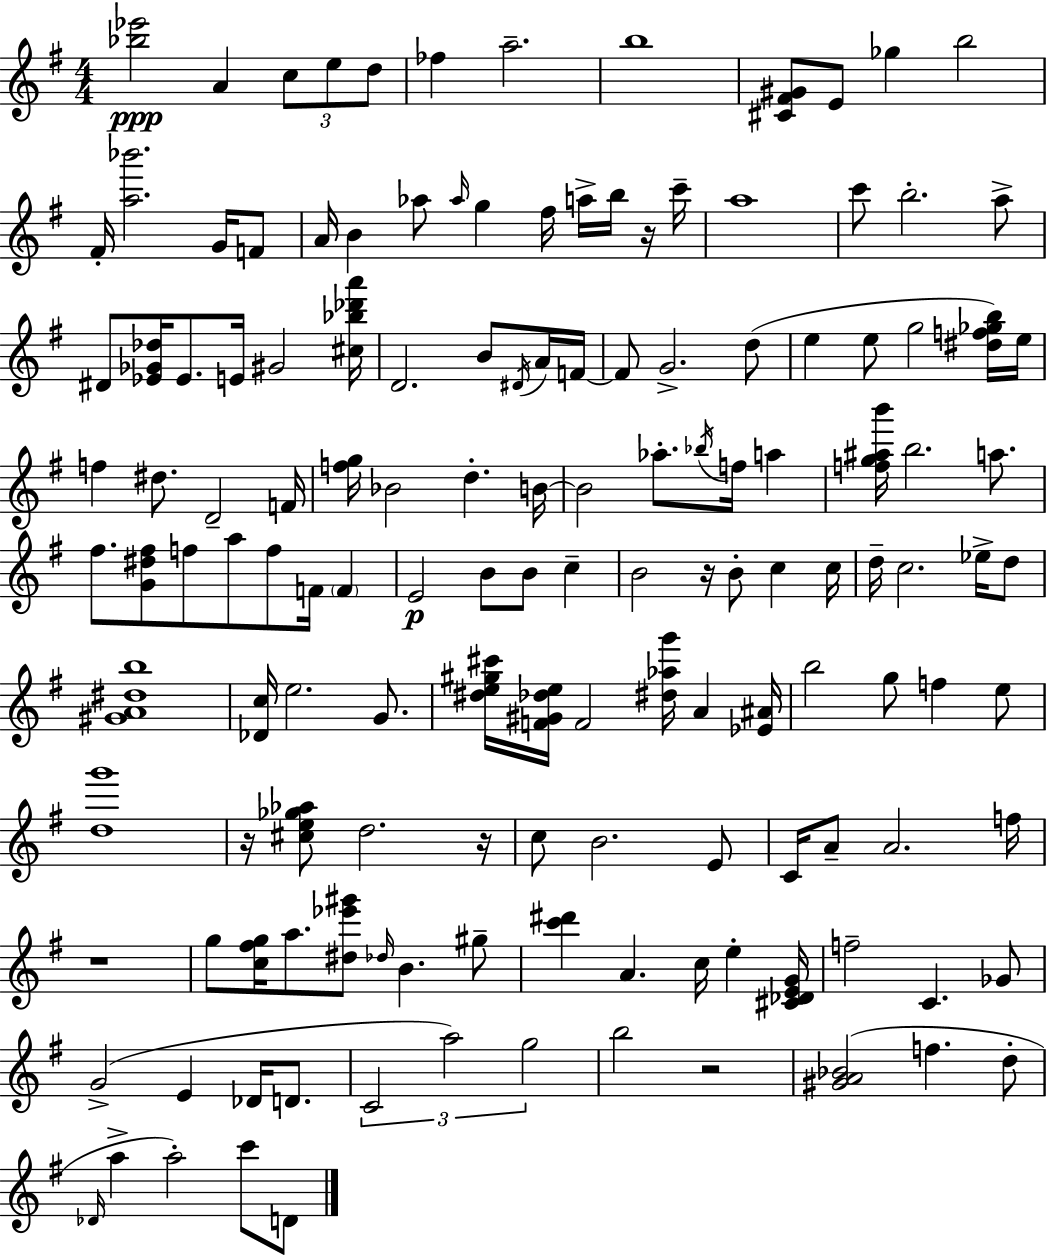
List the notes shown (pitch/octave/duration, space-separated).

[Bb5,Eb6]/h A4/q 3(C5/e E5/e D5/e) Fb5/q A5/h. B5/w [C#4,F#4,G#4]/e E4/e Gb5/q B5/h F#4/s [A5,Bb6]/h. G4/s F4/e A4/s B4/q Ab5/e {Ab5/s} G5/q F#5/s A5/s B5/s R/s C6/s A5/w C6/e B5/h. A5/e D#4/e [Eb4,Gb4,Db5]/s Eb4/e. E4/s G#4/h [C#5,Bb5,Db6,A6]/s D4/h. B4/e {D#4/s} A4/s F4/s F4/e G4/h. D5/e E5/q E5/e G5/h [D#5,F5,Gb5,B5]/s E5/s F5/q D#5/e. D4/h F4/s [F5,G5]/s Bb4/h D5/q. B4/s B4/h Ab5/e. {Bb5/s} F5/s A5/q [F5,G5,A#5,B6]/s B5/h. A5/e. F#5/e. [G4,D#5,F#5]/e F5/e A5/e F5/e F4/s F4/q E4/h B4/e B4/e C5/q B4/h R/s B4/e C5/q C5/s D5/s C5/h. Eb5/s D5/e [G#4,A4,D#5,B5]/w [Db4,C5]/s E5/h. G4/e. [D#5,E5,G#5,C#6]/s [F4,G#4,Db5,E5]/s F4/h [D#5,Ab5,G6]/s A4/q [Eb4,A#4]/s B5/h G5/e F5/q E5/e [D5,G6]/w R/s [C#5,E5,Gb5,Ab5]/e D5/h. R/s C5/e B4/h. E4/e C4/s A4/e A4/h. F5/s R/w G5/e [C5,F#5,G5]/s A5/e. [D#5,Eb6,G#6]/e {Db5/s} B4/q. G#5/e [C6,D#6]/q A4/q. C5/s E5/q [C#4,Db4,E4,G4]/s F5/h C4/q. Gb4/e G4/h E4/q Db4/s D4/e. 3(C4/h A5/h G5/h) B5/h R/h [G#4,A4,Bb4]/h F5/q. D5/e {Db4/s} A5/q A5/h C6/e D4/e